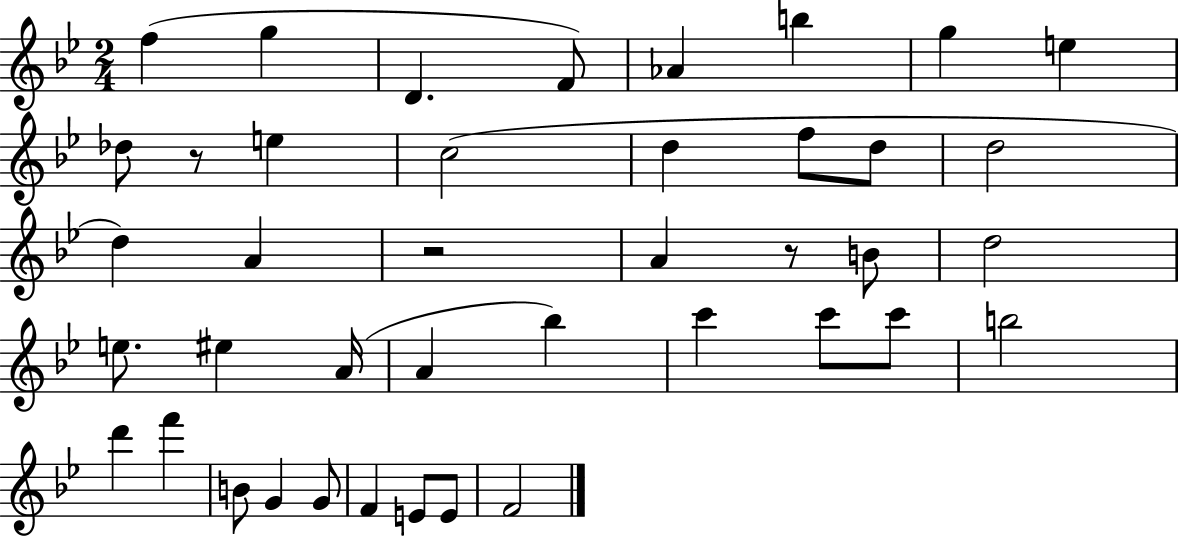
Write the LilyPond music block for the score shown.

{
  \clef treble
  \numericTimeSignature
  \time 2/4
  \key bes \major
  f''4( g''4 | d'4. f'8) | aes'4 b''4 | g''4 e''4 | \break des''8 r8 e''4 | c''2( | d''4 f''8 d''8 | d''2 | \break d''4) a'4 | r2 | a'4 r8 b'8 | d''2 | \break e''8. eis''4 a'16( | a'4 bes''4) | c'''4 c'''8 c'''8 | b''2 | \break d'''4 f'''4 | b'8 g'4 g'8 | f'4 e'8 e'8 | f'2 | \break \bar "|."
}